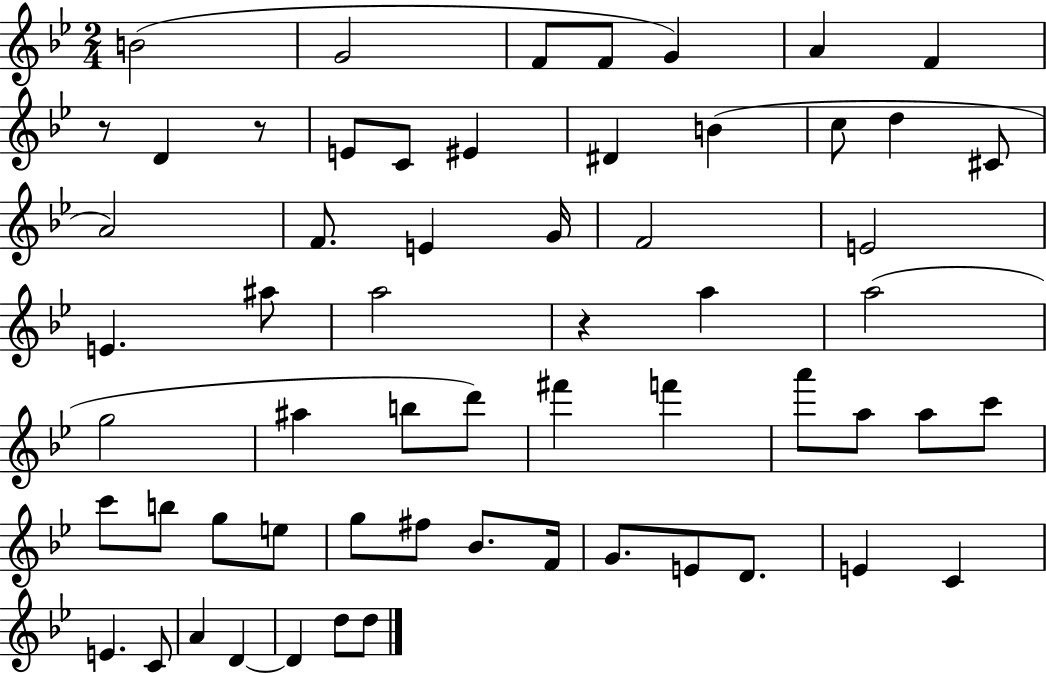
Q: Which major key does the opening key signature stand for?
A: Bb major